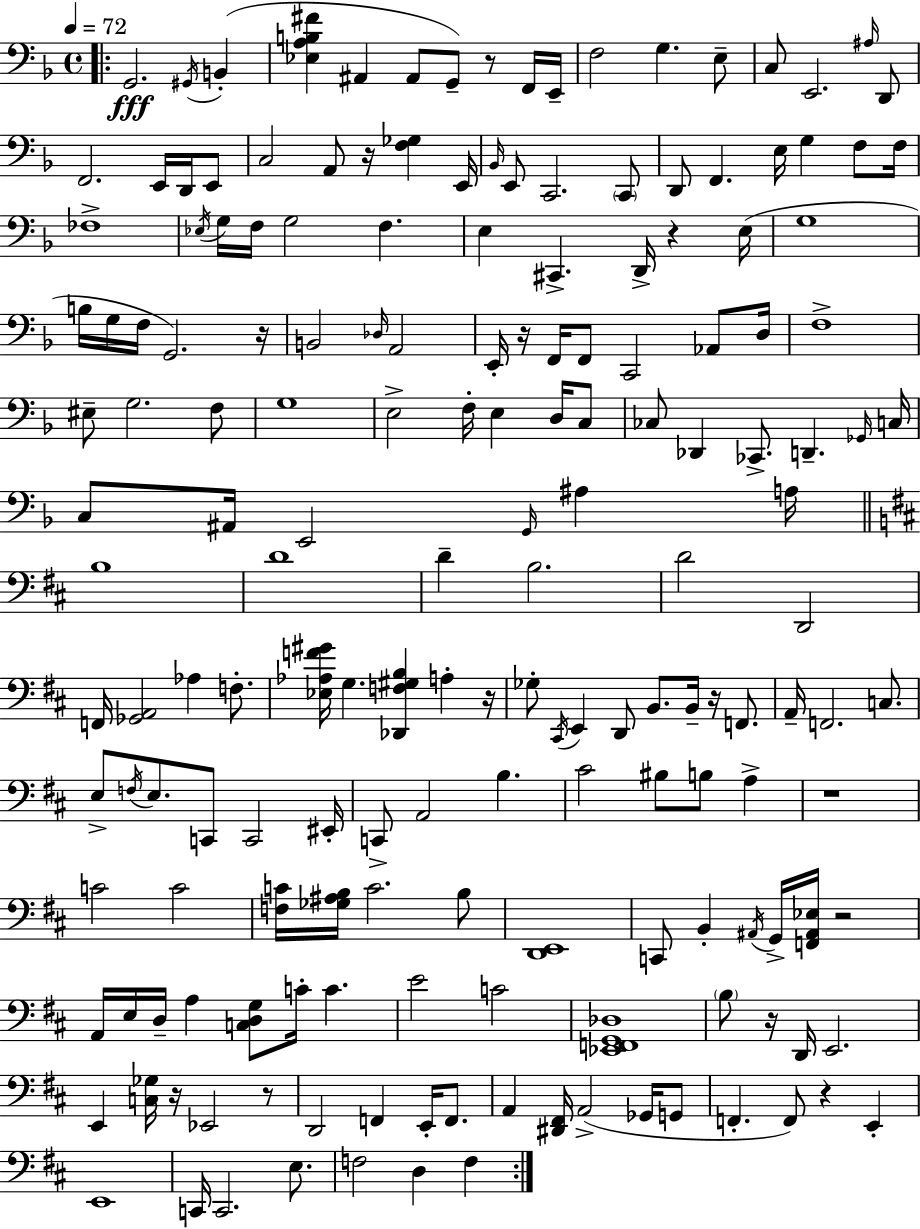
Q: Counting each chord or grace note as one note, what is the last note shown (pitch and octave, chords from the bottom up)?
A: F3